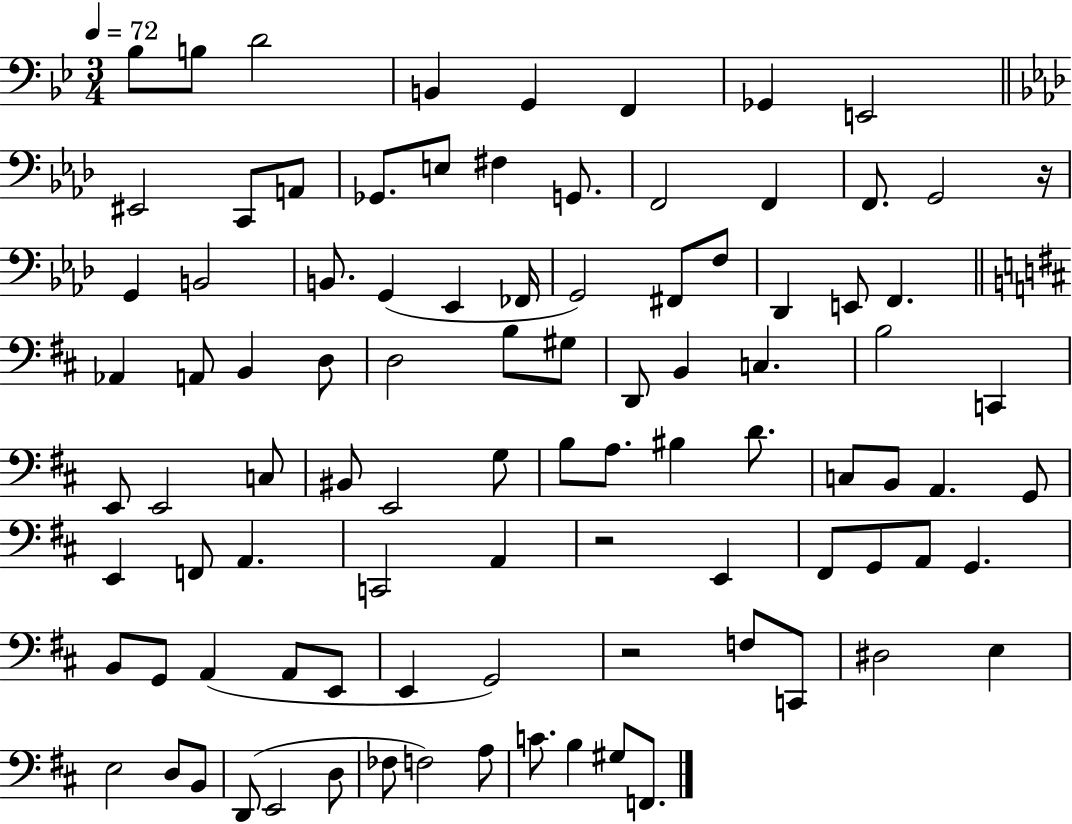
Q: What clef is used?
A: bass